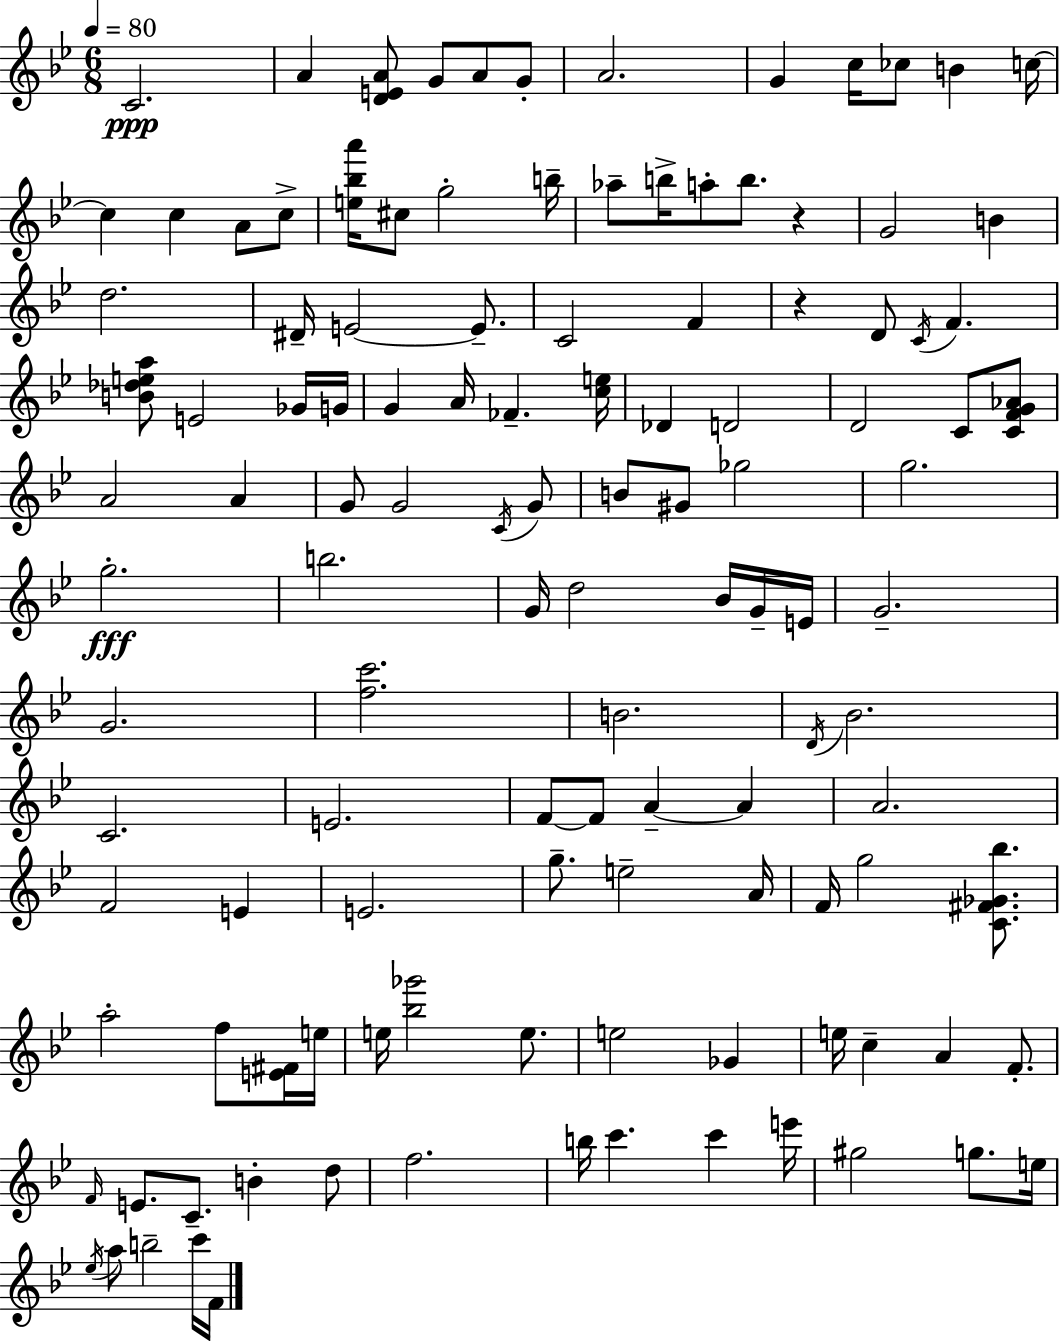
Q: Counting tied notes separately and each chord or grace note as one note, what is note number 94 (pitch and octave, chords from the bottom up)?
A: E5